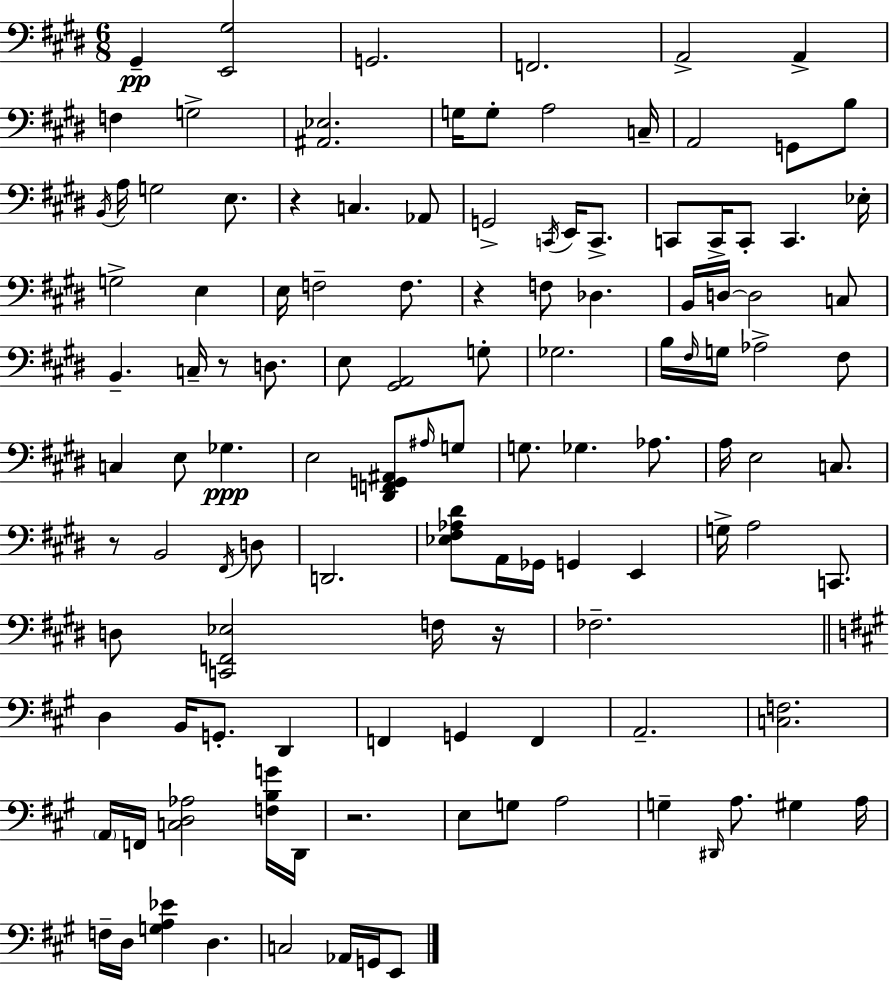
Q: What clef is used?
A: bass